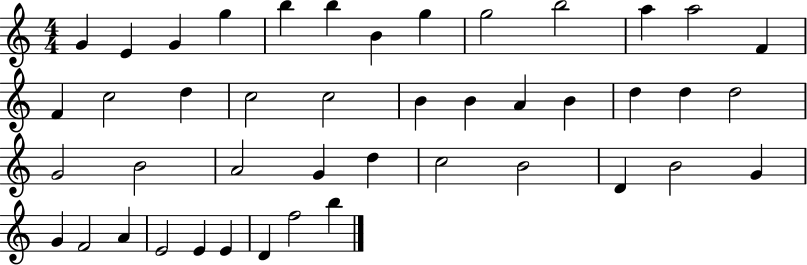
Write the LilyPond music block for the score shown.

{
  \clef treble
  \numericTimeSignature
  \time 4/4
  \key c \major
  g'4 e'4 g'4 g''4 | b''4 b''4 b'4 g''4 | g''2 b''2 | a''4 a''2 f'4 | \break f'4 c''2 d''4 | c''2 c''2 | b'4 b'4 a'4 b'4 | d''4 d''4 d''2 | \break g'2 b'2 | a'2 g'4 d''4 | c''2 b'2 | d'4 b'2 g'4 | \break g'4 f'2 a'4 | e'2 e'4 e'4 | d'4 f''2 b''4 | \bar "|."
}